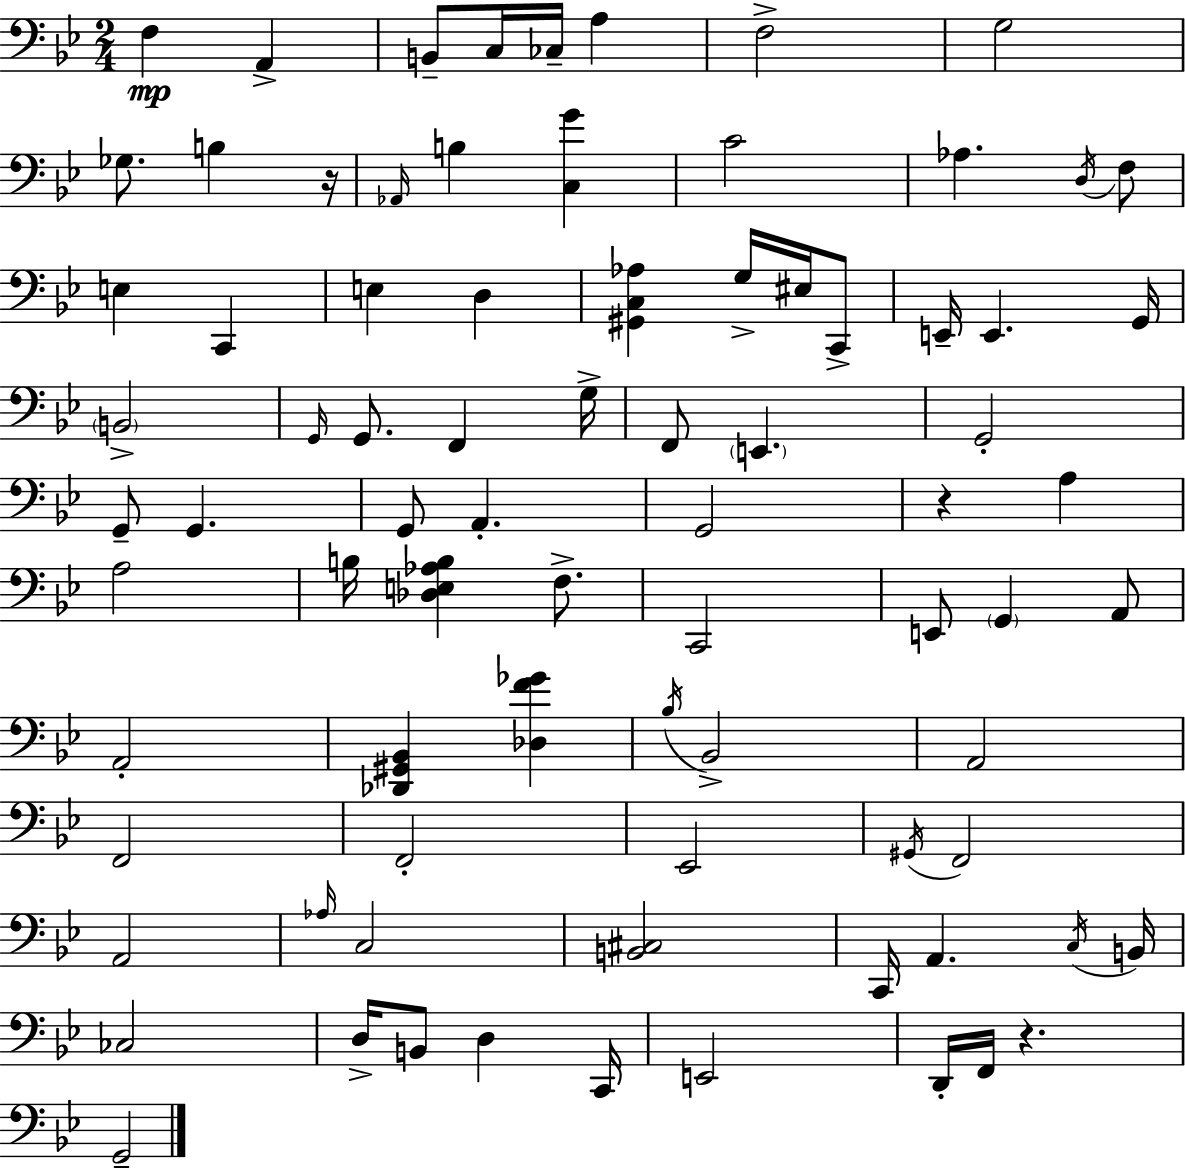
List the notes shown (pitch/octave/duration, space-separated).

F3/q A2/q B2/e C3/s Cb3/s A3/q F3/h G3/h Gb3/e. B3/q R/s {Ab2/s} B3/q [C3,G4]/q C4/h Ab3/q. {D3/s} F3/e E3/q C2/q E3/q D3/q [G#2,C3,Ab3]/q G3/s E#3/s C2/e E2/s E2/q. G2/s B2/h {G2/s} G2/e. F2/q G3/s F2/e E2/q. G2/h G2/e G2/q. G2/e A2/q. G2/h R/q A3/q A3/h B3/s [Db3,E3,Ab3,B3]/q F3/e. C2/h E2/e G2/q A2/e A2/h [Db2,G#2,Bb2]/q [Db3,F4,Gb4]/q {Bb3/s} Bb2/h A2/h F2/h F2/h Eb2/h {G#2/s} F2/h A2/h {Ab3/s} C3/h [B2,C#3]/h C2/s A2/q. {C3/s} B2/s Cb3/h D3/s B2/e D3/q C2/s E2/h D2/s F2/s R/q. G2/h